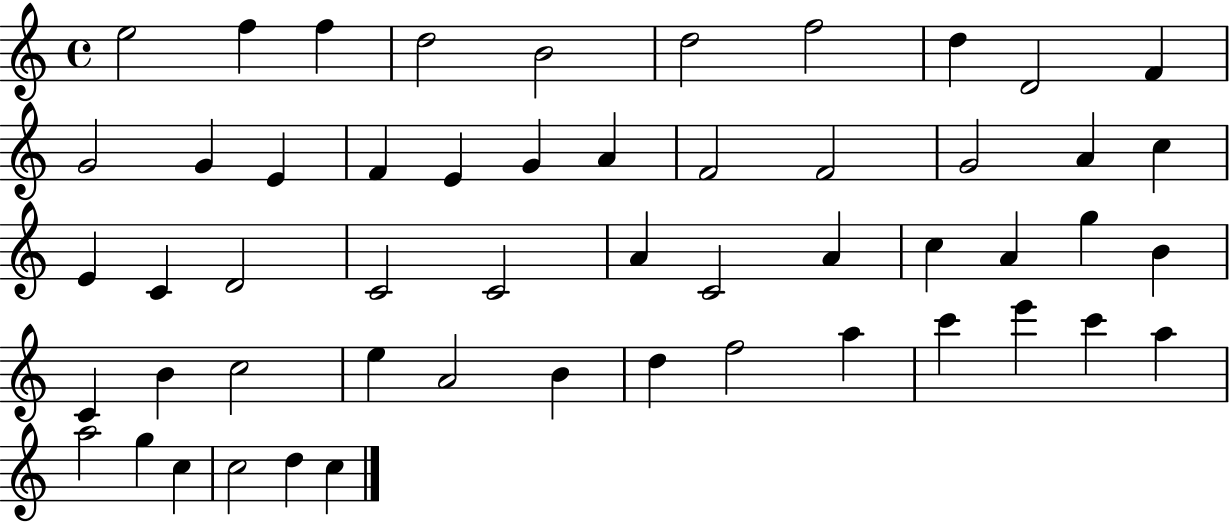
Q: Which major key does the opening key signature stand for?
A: C major